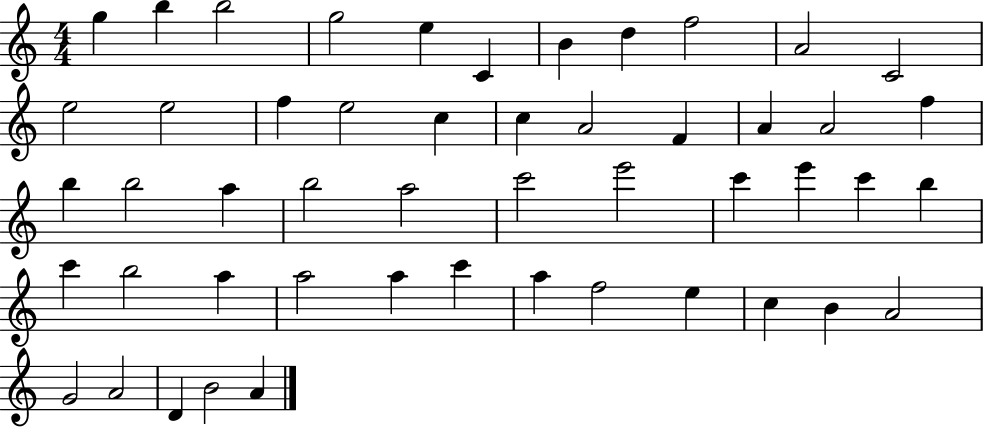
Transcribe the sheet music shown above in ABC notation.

X:1
T:
M:4/4
L:1/8
K:C
g2 b2 b4 | g4 e2 C2 | B2 d2 f4 | A4 C4 |
e4 e4 | f2 e4 c2 | c2 A4 F2 | A2 A4 f2 |
b2 b4 a2 | b4 a4 | c'4 e'4 | c'2 e'2 c'2 b2 |
c'2 b4 a2 | a4 a2 c'2 | a2 f4 e2 | c2 B2 A4 |
G4 A4 | D2 B4 A2 |]